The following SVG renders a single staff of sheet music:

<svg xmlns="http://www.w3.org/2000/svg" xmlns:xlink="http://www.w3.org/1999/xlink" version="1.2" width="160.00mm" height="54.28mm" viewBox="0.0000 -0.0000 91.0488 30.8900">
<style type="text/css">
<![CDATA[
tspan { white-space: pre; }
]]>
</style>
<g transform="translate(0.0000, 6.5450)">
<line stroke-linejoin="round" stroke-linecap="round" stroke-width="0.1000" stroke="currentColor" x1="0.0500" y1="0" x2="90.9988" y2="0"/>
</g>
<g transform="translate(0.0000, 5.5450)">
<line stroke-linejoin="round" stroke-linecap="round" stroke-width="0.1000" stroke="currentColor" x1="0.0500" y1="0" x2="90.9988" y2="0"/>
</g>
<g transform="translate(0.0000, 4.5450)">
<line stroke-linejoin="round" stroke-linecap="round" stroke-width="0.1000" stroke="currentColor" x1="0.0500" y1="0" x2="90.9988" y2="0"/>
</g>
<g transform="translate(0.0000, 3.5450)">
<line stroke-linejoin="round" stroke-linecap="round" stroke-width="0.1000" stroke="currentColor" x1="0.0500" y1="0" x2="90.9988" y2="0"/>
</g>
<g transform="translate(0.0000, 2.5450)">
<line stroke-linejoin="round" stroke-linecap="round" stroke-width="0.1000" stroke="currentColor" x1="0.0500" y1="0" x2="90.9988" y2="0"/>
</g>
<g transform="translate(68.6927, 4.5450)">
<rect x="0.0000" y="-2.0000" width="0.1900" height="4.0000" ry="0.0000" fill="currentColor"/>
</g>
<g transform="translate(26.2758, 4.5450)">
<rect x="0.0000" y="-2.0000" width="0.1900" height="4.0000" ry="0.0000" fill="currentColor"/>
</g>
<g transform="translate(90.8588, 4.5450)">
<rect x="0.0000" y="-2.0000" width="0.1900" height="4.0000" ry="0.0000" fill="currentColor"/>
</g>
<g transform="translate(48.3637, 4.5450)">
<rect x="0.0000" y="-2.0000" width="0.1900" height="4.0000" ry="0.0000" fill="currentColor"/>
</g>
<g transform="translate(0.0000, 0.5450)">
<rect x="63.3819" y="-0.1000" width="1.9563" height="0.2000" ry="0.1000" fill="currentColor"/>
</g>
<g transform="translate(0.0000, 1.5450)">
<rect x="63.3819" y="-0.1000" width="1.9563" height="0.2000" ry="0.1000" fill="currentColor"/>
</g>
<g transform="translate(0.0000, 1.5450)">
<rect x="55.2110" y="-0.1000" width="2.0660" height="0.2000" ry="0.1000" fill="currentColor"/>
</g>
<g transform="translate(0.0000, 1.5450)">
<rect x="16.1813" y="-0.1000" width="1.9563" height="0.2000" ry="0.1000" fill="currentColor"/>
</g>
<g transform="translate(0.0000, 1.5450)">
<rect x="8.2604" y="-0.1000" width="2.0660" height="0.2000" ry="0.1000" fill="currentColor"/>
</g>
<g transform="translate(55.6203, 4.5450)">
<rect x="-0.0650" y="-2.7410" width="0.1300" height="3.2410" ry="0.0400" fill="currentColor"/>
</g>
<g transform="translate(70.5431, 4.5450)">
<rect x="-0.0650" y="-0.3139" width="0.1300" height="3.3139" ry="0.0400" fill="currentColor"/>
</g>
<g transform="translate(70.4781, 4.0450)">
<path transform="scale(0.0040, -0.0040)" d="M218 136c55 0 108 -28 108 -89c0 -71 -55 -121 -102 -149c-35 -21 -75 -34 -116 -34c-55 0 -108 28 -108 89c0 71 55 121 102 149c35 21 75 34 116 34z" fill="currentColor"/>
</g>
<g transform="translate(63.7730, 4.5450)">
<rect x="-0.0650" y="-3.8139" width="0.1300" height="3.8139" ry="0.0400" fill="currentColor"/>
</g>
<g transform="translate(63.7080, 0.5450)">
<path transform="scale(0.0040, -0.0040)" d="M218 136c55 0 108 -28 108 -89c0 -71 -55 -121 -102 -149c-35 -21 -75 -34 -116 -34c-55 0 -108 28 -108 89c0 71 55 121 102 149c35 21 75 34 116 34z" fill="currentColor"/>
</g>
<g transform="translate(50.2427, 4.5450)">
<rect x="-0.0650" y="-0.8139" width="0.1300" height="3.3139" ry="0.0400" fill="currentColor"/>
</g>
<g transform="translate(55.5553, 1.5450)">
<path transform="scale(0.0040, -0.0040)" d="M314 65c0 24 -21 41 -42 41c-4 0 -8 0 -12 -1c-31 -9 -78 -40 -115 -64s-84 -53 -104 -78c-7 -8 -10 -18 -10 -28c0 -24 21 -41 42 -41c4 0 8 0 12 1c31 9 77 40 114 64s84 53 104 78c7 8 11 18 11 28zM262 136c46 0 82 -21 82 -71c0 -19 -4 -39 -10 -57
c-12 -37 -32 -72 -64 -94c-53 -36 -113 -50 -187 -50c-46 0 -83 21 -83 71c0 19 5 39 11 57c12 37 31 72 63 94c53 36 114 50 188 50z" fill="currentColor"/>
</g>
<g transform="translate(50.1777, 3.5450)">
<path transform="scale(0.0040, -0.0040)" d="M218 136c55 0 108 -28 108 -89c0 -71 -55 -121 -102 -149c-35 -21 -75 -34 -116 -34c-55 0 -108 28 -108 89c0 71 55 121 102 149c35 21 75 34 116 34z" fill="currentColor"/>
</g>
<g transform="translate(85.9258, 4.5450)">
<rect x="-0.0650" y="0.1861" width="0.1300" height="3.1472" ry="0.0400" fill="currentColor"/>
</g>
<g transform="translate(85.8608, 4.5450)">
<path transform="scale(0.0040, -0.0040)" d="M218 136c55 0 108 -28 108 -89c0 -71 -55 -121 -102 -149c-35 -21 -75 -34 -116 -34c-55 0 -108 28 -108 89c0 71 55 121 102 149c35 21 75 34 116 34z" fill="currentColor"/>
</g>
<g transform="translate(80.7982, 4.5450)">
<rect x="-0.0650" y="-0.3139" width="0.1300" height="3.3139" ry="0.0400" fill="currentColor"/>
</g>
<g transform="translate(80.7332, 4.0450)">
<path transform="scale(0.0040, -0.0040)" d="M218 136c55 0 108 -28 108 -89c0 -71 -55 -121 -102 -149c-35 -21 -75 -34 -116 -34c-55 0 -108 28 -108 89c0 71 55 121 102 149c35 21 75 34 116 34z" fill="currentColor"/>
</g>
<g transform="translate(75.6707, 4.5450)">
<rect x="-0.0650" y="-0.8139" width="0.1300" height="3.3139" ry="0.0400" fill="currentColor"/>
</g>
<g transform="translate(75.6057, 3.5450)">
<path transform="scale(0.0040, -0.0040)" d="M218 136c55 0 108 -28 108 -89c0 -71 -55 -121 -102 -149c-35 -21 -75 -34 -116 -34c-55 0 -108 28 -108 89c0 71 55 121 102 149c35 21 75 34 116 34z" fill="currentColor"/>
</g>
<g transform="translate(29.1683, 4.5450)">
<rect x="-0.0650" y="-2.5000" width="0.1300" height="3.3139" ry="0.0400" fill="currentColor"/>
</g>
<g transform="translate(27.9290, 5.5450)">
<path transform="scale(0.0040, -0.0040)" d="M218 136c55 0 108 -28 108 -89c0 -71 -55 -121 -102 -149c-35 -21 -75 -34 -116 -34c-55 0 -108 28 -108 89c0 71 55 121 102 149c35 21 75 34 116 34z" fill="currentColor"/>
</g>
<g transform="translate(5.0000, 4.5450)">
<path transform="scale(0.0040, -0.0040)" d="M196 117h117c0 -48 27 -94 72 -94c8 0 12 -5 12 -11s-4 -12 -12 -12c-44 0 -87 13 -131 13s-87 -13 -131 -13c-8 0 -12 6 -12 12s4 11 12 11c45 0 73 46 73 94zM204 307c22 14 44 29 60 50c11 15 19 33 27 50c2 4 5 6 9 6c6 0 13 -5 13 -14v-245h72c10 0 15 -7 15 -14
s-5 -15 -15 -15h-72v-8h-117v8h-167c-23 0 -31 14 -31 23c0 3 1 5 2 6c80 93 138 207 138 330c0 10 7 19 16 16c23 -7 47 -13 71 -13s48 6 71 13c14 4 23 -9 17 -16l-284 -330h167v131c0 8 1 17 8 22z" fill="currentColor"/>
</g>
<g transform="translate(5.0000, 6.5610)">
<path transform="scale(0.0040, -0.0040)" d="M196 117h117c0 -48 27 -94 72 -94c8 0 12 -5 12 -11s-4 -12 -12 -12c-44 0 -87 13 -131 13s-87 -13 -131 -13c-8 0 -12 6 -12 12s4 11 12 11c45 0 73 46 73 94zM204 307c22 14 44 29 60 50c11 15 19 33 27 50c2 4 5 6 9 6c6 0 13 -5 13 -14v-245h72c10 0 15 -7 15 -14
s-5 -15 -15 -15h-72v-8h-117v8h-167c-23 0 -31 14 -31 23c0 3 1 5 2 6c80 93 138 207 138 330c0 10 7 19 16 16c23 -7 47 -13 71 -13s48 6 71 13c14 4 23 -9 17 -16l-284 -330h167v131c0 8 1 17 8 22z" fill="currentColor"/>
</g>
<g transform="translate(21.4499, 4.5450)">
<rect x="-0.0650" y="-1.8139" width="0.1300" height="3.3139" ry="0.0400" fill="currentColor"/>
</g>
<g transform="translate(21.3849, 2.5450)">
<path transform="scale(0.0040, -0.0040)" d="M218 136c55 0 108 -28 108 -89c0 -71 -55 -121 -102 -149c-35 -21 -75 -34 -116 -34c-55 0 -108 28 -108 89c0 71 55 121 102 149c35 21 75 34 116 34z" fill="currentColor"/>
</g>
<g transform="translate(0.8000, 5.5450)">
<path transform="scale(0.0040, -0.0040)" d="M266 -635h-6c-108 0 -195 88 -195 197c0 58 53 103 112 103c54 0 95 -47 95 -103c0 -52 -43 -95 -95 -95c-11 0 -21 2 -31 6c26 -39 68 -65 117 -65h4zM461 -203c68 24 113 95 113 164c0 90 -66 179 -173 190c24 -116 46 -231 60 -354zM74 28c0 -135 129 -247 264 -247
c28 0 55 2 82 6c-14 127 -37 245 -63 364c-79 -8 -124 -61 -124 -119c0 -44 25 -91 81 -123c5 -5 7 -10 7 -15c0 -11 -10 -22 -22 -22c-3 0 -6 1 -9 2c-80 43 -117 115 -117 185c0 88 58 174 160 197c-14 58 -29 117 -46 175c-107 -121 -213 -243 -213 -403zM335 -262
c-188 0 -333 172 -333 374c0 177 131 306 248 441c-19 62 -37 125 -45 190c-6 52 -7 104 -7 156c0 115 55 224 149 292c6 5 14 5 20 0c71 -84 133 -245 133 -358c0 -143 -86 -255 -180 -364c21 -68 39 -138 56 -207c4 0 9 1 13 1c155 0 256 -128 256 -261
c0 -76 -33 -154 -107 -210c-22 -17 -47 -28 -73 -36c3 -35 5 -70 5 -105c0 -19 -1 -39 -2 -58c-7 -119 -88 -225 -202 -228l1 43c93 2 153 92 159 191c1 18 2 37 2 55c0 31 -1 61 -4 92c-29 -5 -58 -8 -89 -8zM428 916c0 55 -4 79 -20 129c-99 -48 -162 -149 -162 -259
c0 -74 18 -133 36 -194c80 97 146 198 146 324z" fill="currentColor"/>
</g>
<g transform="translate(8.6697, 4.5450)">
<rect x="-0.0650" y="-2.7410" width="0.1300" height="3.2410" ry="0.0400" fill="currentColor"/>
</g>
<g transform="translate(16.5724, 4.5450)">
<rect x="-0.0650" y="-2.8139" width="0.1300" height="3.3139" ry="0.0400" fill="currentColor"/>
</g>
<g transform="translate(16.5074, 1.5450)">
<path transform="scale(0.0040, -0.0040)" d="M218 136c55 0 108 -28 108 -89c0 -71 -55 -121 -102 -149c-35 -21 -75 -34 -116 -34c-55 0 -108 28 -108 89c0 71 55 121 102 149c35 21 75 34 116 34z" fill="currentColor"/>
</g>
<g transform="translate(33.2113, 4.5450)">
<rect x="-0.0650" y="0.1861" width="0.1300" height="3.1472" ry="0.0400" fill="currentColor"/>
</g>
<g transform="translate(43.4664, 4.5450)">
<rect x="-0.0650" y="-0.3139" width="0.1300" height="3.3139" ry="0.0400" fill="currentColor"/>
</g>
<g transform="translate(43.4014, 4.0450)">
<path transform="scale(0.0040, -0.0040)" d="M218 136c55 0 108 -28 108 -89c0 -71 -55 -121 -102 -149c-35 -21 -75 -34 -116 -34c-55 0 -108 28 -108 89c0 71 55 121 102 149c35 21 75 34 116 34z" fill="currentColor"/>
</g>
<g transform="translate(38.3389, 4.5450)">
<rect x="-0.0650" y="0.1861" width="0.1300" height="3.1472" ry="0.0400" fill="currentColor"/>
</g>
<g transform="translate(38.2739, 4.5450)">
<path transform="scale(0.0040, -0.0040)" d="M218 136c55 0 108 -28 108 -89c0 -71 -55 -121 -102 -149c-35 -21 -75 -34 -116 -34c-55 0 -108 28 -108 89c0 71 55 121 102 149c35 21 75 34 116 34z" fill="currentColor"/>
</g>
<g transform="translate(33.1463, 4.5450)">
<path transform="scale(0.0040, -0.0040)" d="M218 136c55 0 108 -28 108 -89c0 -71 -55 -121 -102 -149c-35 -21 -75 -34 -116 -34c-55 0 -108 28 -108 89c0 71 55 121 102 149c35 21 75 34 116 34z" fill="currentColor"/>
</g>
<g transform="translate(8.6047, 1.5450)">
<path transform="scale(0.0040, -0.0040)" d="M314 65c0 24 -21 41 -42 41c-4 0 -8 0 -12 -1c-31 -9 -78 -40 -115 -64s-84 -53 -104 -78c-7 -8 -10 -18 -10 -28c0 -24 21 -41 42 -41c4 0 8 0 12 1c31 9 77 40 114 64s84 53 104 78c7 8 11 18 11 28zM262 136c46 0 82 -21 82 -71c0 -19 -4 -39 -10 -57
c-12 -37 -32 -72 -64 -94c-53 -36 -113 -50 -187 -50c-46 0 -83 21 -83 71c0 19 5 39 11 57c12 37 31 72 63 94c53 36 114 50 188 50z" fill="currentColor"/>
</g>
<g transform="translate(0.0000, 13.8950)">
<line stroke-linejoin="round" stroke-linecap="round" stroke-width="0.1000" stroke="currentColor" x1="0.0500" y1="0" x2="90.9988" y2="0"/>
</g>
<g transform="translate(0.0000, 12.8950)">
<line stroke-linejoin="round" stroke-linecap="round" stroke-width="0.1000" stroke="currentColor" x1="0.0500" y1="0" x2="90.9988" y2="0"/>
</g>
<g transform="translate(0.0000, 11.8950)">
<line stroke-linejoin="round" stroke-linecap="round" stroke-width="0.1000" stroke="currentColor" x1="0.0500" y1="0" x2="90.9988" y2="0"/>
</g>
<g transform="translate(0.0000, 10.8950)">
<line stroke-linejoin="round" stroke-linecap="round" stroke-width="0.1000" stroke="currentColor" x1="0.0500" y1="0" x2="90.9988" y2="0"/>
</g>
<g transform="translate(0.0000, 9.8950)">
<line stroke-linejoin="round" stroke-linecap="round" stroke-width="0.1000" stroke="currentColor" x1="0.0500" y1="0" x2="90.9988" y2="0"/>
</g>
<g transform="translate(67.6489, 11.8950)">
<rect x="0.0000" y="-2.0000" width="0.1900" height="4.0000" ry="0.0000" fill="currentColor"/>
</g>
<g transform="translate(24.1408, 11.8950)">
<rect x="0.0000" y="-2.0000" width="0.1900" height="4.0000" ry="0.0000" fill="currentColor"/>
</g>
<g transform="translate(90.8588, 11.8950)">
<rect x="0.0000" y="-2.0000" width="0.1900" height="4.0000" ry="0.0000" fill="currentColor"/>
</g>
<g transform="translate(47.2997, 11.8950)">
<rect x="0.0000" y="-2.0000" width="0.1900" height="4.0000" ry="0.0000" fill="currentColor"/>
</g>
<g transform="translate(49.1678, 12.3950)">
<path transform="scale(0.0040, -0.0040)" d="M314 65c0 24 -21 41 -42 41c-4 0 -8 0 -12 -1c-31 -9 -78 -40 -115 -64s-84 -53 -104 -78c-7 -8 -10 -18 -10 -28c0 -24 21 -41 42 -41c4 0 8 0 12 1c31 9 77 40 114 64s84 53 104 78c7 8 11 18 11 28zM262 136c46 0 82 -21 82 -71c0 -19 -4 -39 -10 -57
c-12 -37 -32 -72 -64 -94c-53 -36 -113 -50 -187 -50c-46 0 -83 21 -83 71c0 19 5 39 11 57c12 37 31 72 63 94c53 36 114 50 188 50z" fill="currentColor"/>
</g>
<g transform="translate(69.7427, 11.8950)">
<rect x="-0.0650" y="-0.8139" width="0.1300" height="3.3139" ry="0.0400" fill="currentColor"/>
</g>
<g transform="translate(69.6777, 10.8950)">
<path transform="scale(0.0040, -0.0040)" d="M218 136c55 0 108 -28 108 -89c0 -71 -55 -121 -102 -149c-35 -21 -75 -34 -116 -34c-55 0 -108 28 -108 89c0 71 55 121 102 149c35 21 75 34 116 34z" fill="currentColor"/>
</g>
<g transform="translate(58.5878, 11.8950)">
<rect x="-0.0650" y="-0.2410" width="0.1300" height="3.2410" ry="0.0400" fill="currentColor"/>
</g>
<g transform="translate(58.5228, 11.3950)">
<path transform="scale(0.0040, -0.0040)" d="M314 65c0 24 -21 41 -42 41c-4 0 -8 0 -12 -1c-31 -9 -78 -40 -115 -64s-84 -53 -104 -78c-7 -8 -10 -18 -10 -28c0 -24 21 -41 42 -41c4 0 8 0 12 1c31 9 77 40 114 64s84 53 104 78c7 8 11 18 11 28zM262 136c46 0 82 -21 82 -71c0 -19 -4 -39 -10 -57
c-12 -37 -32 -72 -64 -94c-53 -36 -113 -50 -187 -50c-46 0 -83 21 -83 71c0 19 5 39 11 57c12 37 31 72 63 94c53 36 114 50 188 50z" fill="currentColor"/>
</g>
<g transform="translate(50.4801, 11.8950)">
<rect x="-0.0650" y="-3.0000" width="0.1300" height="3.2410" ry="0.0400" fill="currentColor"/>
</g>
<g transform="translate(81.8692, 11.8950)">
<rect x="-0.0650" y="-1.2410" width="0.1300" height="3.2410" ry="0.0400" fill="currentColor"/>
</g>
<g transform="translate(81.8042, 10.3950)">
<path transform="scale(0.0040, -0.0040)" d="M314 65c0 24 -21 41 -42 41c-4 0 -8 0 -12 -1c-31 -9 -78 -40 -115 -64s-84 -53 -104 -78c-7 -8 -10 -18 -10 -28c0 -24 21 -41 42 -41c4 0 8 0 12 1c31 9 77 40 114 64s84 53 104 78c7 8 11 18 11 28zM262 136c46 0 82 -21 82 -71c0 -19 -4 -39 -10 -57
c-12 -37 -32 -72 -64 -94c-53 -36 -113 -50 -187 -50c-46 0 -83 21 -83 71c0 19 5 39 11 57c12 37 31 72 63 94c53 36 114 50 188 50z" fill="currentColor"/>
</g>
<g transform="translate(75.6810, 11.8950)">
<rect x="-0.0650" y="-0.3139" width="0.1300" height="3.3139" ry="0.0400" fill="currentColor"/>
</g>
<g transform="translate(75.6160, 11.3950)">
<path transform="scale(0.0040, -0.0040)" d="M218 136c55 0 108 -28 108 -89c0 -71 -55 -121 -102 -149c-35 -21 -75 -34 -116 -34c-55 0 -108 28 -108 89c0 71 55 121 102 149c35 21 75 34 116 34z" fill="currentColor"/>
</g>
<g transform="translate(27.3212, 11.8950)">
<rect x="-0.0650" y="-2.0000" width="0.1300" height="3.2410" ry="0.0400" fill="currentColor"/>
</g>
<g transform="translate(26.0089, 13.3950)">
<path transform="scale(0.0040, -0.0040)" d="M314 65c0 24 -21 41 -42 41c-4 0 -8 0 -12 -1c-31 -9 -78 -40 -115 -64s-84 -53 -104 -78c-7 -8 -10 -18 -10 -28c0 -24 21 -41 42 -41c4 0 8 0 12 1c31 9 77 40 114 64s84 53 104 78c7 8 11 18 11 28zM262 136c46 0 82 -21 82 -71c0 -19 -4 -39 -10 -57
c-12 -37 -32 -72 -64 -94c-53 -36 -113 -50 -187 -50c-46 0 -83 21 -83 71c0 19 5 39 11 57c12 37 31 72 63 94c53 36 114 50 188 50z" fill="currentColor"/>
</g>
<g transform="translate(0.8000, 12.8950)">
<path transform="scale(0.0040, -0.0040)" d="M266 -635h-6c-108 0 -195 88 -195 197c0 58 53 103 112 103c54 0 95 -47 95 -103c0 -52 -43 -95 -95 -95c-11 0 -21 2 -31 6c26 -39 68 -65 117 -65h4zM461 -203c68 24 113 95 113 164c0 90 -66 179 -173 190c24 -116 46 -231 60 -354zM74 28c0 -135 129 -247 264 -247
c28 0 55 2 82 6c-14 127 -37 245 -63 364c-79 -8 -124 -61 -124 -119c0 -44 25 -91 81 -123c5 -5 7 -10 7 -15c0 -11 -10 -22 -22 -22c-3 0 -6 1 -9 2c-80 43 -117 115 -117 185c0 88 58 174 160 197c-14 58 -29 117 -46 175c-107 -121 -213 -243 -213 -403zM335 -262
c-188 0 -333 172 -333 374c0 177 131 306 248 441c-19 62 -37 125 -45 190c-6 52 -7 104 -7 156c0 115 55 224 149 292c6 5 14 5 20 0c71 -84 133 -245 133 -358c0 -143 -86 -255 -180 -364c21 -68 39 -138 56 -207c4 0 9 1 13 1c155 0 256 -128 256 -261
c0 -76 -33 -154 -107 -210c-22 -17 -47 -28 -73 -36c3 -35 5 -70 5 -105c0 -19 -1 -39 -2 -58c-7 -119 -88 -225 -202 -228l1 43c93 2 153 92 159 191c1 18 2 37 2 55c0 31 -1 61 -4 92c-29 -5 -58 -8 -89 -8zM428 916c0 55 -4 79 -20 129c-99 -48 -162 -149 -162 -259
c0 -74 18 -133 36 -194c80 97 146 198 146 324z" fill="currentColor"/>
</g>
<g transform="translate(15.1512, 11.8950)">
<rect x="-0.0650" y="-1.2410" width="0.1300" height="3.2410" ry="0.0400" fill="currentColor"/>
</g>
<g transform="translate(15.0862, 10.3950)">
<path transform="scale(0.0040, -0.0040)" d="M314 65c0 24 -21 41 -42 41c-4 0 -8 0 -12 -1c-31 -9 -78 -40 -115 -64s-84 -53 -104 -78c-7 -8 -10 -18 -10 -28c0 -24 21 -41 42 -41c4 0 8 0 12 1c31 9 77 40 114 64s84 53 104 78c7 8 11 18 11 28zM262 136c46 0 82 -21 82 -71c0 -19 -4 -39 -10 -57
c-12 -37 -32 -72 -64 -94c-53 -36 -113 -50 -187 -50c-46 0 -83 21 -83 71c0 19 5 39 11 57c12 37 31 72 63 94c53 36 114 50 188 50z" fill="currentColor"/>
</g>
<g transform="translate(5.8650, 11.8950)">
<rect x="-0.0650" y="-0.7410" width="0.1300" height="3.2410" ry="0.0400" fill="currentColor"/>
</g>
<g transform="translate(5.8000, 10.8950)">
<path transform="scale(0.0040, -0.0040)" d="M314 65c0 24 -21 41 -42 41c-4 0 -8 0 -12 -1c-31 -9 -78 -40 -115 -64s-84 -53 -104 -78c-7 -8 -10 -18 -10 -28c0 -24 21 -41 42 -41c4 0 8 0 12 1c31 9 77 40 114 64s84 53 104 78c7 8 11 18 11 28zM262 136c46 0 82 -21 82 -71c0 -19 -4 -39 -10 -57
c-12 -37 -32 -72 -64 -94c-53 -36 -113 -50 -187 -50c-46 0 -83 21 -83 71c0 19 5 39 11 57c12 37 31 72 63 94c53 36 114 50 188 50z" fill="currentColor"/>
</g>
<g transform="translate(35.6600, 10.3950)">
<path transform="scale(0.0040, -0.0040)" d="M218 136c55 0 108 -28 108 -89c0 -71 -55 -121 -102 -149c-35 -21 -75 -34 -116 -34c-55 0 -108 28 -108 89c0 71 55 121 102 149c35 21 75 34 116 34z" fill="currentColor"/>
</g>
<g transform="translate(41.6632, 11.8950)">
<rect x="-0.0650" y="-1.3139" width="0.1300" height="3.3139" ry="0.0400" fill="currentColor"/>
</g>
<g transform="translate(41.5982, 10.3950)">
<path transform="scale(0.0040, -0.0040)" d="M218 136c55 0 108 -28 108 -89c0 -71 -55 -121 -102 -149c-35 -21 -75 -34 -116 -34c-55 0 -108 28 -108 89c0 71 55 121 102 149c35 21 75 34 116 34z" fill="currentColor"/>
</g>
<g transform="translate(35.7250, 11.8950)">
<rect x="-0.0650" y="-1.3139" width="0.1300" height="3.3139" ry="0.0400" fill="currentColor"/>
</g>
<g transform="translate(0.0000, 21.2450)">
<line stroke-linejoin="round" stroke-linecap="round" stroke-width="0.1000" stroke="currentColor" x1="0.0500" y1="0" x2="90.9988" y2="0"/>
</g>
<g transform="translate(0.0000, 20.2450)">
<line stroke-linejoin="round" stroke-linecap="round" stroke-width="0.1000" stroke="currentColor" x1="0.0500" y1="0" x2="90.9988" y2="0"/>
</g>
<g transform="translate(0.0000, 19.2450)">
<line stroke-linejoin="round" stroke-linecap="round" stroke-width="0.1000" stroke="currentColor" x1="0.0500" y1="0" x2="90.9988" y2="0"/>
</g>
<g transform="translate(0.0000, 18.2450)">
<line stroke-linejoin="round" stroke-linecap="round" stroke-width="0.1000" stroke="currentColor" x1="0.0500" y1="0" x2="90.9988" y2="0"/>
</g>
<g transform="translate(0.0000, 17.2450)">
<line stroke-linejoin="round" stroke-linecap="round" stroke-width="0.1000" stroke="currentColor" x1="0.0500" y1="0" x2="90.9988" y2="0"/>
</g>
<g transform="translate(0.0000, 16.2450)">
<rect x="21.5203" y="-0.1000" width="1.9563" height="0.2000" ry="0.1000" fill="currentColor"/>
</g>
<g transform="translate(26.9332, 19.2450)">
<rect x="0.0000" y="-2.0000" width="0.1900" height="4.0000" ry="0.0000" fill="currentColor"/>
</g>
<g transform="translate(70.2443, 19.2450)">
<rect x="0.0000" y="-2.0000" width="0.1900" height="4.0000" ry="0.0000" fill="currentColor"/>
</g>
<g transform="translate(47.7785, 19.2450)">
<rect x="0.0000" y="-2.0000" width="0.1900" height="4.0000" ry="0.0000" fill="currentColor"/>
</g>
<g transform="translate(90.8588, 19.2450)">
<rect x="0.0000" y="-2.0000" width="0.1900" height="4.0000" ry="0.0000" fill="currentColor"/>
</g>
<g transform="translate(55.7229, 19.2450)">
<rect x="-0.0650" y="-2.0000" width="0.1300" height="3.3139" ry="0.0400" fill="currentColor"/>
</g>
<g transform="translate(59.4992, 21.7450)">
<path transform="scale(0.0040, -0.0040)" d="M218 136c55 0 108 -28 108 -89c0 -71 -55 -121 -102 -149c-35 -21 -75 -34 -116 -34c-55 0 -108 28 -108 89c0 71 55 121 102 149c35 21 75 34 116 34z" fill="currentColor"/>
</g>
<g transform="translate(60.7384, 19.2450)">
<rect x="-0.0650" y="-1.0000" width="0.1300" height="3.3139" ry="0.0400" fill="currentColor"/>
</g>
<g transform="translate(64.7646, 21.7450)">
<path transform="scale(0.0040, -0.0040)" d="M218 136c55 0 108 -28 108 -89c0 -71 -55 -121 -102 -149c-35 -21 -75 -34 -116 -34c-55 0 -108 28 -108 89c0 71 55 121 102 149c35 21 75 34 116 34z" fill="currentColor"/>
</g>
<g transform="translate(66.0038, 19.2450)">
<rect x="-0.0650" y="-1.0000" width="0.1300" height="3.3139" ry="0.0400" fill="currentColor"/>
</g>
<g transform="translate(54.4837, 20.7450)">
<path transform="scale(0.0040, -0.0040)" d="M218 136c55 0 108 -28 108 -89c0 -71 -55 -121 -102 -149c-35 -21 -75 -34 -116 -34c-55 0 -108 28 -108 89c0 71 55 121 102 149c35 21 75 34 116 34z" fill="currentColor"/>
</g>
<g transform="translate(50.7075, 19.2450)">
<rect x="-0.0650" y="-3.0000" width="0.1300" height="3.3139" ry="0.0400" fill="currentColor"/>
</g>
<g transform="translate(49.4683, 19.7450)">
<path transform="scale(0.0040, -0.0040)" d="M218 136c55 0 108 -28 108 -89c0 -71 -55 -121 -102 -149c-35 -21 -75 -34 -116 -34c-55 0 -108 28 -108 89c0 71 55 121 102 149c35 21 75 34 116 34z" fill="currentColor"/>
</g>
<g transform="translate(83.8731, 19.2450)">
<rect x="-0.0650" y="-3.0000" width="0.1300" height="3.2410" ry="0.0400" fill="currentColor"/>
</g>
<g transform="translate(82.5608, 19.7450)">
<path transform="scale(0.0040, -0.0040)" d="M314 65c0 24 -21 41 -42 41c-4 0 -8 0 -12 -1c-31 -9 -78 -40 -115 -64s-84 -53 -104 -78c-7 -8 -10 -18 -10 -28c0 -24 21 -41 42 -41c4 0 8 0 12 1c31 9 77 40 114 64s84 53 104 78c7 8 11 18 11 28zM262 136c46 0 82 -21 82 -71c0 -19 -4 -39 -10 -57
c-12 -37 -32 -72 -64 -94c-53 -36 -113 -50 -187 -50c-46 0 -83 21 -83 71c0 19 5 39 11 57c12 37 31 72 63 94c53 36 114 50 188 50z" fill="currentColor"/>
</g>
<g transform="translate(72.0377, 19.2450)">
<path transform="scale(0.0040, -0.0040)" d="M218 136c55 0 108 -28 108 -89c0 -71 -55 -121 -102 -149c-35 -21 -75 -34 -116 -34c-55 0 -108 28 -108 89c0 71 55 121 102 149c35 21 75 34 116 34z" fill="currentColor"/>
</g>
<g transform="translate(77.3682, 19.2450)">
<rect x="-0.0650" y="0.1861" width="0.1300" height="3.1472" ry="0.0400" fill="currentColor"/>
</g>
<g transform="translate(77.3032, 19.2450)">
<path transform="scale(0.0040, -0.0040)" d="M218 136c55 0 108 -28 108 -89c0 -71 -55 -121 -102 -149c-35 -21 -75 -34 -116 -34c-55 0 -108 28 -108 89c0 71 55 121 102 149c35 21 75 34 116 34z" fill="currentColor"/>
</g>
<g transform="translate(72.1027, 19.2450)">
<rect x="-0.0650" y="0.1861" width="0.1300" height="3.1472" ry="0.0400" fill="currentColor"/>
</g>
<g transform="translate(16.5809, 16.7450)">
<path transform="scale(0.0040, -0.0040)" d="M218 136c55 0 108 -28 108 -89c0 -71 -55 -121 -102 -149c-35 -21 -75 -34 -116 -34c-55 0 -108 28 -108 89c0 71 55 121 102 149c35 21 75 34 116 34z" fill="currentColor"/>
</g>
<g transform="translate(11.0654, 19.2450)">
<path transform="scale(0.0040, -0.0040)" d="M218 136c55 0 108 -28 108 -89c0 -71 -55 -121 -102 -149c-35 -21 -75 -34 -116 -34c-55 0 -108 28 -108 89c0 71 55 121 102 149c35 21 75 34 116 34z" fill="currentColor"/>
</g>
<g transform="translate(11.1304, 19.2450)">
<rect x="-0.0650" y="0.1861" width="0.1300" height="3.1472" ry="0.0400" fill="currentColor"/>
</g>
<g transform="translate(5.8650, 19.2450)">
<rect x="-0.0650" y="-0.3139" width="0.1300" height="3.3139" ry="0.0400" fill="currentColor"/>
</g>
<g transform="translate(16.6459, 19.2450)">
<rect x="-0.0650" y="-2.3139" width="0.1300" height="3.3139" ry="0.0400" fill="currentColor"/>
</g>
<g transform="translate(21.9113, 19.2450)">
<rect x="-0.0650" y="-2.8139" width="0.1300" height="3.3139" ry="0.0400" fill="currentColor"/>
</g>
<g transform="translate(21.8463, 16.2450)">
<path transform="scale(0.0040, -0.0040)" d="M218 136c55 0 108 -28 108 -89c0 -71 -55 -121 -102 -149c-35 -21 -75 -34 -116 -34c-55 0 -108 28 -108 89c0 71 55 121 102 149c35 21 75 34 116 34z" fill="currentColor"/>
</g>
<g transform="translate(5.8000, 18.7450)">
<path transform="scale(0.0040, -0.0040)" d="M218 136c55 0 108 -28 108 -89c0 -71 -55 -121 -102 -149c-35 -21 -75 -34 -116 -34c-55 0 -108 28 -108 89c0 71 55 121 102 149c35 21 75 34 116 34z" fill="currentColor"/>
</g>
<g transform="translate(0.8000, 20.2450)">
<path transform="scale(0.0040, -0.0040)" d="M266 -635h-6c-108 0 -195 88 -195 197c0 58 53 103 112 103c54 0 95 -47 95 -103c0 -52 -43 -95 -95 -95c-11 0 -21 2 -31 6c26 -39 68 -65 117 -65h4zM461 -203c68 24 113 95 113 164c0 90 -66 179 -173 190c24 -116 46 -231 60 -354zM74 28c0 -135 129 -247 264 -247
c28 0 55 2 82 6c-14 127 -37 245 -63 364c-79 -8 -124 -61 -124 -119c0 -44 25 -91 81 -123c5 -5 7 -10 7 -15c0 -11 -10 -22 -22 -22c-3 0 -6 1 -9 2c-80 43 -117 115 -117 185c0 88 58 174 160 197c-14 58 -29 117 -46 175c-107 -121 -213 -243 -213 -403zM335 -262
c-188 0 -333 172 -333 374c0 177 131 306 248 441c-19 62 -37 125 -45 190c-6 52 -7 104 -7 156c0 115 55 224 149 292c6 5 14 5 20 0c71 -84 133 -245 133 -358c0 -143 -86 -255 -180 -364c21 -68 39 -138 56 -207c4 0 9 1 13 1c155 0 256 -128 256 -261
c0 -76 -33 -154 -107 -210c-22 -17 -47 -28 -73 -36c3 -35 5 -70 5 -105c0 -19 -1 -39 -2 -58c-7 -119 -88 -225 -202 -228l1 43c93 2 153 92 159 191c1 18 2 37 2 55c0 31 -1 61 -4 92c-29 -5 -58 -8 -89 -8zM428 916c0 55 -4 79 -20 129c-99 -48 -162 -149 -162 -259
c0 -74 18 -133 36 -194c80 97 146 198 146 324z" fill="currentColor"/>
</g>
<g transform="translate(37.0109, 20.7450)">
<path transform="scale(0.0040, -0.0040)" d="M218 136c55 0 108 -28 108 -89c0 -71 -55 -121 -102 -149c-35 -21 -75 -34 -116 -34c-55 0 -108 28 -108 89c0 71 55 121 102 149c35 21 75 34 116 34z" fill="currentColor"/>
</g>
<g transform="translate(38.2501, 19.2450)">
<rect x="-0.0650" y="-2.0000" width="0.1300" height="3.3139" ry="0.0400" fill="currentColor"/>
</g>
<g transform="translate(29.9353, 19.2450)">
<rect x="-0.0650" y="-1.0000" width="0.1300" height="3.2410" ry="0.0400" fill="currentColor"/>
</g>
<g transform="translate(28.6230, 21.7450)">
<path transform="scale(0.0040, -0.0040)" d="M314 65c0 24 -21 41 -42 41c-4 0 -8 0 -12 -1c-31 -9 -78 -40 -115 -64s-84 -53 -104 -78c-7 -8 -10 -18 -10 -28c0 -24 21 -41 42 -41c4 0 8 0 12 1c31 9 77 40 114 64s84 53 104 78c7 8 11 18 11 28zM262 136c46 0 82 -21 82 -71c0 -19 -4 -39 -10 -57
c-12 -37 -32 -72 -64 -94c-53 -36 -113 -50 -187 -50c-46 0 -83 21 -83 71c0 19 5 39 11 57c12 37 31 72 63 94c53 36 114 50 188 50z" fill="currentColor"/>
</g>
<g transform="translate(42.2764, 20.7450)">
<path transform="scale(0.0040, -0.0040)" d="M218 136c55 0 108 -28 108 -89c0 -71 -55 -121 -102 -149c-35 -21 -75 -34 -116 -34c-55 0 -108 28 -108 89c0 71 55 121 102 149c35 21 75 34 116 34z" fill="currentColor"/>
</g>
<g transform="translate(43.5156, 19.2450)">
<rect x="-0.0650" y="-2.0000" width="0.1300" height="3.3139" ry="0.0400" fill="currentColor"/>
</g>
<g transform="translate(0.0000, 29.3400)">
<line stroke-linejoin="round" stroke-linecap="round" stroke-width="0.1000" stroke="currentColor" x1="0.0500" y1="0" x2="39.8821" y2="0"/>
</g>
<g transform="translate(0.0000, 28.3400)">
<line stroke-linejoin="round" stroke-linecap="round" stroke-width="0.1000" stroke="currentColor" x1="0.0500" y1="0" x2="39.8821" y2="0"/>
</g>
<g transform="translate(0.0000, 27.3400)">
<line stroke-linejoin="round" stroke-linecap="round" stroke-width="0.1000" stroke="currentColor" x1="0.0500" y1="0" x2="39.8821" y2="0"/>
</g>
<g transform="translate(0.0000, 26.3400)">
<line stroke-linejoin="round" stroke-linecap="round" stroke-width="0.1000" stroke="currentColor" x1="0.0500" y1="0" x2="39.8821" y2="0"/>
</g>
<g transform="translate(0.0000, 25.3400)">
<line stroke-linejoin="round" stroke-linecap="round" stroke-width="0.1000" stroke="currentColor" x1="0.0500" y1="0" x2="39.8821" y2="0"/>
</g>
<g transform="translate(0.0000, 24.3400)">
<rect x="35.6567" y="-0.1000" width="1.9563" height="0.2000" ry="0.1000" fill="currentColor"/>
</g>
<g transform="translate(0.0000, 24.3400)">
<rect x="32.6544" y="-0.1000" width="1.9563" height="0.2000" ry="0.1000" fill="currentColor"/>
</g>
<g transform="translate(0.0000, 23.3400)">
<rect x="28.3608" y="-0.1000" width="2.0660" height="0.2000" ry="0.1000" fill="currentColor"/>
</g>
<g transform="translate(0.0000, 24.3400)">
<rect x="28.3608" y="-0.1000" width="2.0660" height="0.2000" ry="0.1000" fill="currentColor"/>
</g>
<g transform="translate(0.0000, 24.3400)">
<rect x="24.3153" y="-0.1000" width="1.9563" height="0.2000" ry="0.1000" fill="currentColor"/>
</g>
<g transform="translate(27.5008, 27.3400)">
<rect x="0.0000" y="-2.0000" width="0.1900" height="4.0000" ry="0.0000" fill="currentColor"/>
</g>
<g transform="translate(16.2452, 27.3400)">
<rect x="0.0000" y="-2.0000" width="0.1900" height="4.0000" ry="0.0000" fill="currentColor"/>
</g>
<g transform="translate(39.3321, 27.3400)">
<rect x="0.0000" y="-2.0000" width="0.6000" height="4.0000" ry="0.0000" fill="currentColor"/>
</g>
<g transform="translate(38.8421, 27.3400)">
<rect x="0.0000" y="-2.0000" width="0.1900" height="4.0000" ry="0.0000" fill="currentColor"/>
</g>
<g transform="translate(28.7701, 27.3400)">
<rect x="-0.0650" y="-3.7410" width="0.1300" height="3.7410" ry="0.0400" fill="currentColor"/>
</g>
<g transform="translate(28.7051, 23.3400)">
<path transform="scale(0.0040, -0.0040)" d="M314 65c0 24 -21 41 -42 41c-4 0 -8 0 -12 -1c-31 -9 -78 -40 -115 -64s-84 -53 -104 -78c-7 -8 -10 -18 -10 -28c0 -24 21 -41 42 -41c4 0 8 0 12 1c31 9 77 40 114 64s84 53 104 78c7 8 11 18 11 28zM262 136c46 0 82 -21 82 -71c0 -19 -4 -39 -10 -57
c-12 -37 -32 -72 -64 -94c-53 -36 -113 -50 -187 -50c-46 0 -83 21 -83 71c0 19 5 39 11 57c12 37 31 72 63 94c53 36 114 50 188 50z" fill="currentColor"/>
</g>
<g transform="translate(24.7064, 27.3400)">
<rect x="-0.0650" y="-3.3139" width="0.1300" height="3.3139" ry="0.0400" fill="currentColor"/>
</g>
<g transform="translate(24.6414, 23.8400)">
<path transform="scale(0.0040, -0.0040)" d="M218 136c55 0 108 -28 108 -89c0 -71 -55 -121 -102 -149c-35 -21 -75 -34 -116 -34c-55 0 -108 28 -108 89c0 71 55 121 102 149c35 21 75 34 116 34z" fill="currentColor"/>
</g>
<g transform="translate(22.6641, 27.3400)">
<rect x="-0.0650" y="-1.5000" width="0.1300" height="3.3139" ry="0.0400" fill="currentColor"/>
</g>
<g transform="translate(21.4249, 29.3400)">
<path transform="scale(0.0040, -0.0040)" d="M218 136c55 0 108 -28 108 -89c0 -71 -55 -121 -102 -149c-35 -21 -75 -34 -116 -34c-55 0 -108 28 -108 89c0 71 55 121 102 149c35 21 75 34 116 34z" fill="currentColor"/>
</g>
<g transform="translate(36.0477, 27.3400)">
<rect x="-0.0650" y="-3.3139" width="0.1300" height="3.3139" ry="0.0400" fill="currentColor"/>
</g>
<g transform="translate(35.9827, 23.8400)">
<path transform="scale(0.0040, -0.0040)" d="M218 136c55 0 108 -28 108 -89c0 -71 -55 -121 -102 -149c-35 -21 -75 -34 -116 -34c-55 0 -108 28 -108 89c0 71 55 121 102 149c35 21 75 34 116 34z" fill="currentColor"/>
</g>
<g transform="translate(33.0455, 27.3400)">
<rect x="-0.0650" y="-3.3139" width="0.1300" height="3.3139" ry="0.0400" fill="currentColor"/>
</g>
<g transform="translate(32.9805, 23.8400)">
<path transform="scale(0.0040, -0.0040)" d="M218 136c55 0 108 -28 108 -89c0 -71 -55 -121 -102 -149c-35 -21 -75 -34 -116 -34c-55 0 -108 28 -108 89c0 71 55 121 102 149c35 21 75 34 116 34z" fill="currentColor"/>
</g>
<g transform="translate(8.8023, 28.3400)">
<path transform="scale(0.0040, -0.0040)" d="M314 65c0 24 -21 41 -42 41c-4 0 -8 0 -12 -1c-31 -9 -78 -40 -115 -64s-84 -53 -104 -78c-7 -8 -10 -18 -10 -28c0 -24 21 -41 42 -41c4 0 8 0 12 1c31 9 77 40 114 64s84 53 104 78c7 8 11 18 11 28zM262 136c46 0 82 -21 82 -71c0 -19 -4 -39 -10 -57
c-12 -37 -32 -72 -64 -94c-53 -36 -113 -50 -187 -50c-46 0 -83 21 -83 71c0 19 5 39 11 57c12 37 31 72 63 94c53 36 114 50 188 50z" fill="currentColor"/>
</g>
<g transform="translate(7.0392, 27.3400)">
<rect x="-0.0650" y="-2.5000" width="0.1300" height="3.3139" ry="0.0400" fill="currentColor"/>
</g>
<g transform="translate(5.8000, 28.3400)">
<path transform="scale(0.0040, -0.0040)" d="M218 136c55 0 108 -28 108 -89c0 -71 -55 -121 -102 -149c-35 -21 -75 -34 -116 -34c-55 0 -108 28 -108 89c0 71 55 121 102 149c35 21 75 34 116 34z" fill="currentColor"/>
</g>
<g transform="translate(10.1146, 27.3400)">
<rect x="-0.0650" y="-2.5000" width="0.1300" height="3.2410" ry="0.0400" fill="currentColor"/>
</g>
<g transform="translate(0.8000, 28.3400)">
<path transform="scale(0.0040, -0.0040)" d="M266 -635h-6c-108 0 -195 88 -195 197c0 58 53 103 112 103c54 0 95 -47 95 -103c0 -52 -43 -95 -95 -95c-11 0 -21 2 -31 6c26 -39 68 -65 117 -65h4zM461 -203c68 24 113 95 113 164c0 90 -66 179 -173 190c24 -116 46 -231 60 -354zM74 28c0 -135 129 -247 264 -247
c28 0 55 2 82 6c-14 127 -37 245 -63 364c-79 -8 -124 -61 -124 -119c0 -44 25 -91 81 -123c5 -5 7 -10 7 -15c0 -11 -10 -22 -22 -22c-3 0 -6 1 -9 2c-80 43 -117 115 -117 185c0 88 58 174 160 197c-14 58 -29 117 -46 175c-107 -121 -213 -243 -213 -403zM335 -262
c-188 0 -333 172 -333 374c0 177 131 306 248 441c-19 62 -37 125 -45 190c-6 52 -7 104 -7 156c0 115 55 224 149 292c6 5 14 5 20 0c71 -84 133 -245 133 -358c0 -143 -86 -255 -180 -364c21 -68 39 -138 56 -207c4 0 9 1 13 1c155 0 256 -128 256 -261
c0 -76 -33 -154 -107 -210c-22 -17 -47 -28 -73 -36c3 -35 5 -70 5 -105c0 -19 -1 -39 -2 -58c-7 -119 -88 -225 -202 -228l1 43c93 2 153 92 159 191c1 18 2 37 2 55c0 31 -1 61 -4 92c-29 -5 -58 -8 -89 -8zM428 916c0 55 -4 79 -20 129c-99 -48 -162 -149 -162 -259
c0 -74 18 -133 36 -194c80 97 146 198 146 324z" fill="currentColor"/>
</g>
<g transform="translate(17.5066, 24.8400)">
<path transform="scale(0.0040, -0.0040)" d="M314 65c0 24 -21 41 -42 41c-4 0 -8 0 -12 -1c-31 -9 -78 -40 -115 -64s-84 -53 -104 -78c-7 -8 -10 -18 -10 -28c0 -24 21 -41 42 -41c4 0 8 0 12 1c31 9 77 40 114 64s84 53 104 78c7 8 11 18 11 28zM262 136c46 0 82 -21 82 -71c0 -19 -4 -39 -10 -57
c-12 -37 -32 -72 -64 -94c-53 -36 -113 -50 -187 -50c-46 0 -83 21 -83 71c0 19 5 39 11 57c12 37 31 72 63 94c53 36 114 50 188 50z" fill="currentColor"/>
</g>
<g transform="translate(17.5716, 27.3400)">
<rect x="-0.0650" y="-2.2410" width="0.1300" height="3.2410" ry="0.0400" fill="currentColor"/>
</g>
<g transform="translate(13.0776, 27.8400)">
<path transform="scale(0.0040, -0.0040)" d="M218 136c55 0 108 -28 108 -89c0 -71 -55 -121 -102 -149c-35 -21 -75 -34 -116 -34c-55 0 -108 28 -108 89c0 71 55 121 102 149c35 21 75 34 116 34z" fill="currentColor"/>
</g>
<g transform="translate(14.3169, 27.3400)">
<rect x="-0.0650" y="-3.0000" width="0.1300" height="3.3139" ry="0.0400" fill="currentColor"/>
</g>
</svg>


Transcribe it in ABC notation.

X:1
T:
M:4/4
L:1/8
K:C
a4 a2 f2 | G2 B2 B2 c2 | d2 a4 c'2 | c2 d2 c2 B2 |
d4 e4 | F4 e2 e2 | A4 c4 | d2 c2 e4 |
c2 B2 g2 a2 | D4 F2 F2 | A2 F2 D2 D2 | B2 B2 A4 |
G2 G4 A2 | g4 E2 b2 | c'4 b2 b2 |]